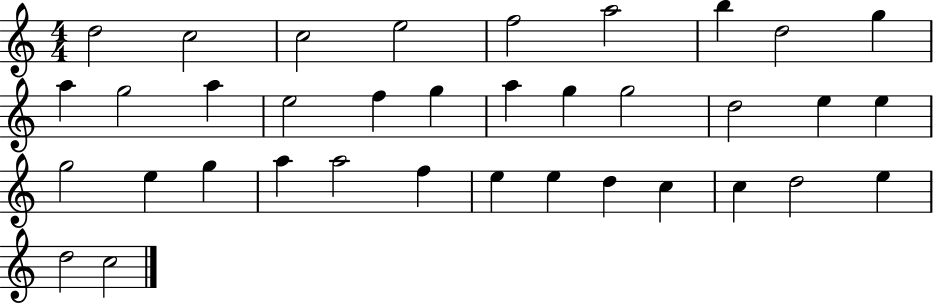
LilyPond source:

{
  \clef treble
  \numericTimeSignature
  \time 4/4
  \key c \major
  d''2 c''2 | c''2 e''2 | f''2 a''2 | b''4 d''2 g''4 | \break a''4 g''2 a''4 | e''2 f''4 g''4 | a''4 g''4 g''2 | d''2 e''4 e''4 | \break g''2 e''4 g''4 | a''4 a''2 f''4 | e''4 e''4 d''4 c''4 | c''4 d''2 e''4 | \break d''2 c''2 | \bar "|."
}